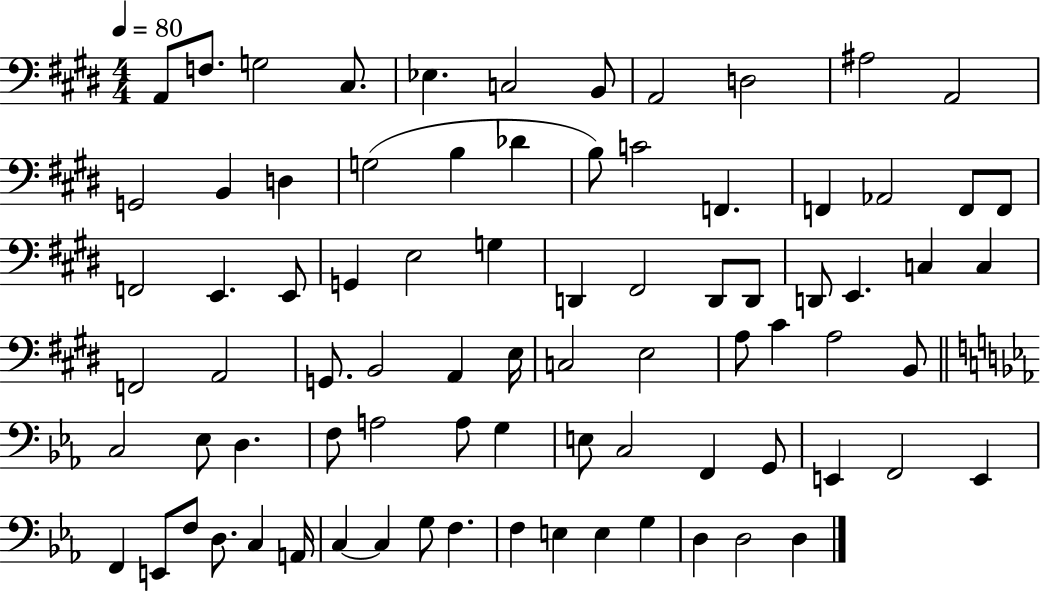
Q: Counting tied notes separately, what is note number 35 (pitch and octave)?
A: D2